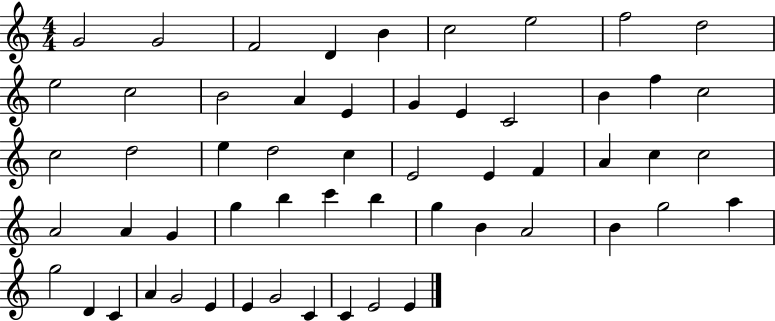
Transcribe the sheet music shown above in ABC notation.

X:1
T:
M:4/4
L:1/8
K:C
G4 G4 | F4 D2 B2 | c4 e4 | f4 d4 |
e4 c4 | B4 A2 E2 | G2 E2 C4 | B2 f2 c4 |
c4 d4 | e2 d4 c2 | E4 E2 F2 | A2 c2 c4 |
A4 A2 G2 | g2 b2 c'2 b2 | g2 B2 A4 | B2 g4 a2 |
g4 D2 C2 | A2 G4 E2 | E2 G4 C2 | C2 E4 E2 |]